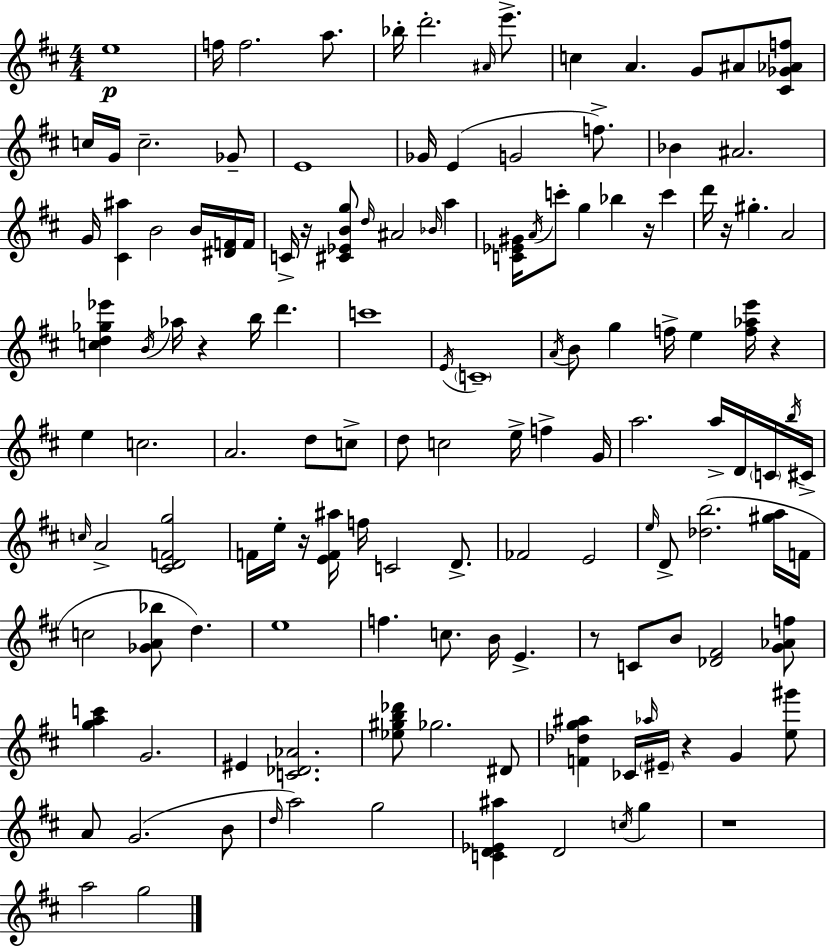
X:1
T:
M:4/4
L:1/8
K:D
!p!e8 | =f/2 =f6 a3/2 | ._b/2 .d'6 {^A/2} !accent!e'3/2 | =c2 A3 G ^A [^C_G_A=f] |
=c/2 G/2 !tenuto!=c6 !tenuto!_G | E8 | _G/2 (E2 =G4 !accent!=f3/2) | _B2 ^A6 |
G/2 [C^a]2 B4 B/2 [^D=F]/2 =F/2 | !accent!=C/2 z/2 [^C_EBg] {d/2} ^A4 {_B/2} =a2 | [=C_E^G]/2 {/A/2} .=c' =g2 _b2 z/2 =c'2 | d'/2 z/2 .^g3 A4 |
[=cd_g_e']2 {/B/2} _a/2 z2 b/2 d'3 | =c'8 | {/E/2} !tenuto!=C8 | {/A/2} B g2 !accent!=f/2 e2 [=f_ae']/2 z2 |
e2 =c6 | A6 d !accent!=c | d =c4 !accent!e/2 !accent!=f2 G/2 | a6 !accent!a/2 D/2 =C/2 {/b/2} !accent!^C/2 |
{=c/2} !accent!A4 [^CD=Fg]4 | =F/2 .e/2 z/2 [E=F^a]/2 =f/2 =C4 !accent!D3/2 | _F4 E4 | {e/2} !accent!D ([_db]6 [^ga]/2 =F/2 |
=c4 [_GA_b] d3) | e8 | =f3 =c3/2 B/2 !accent!E3 | z =C B [_DF]4 [G_A=f] |
[ga=c']2 G6 | ^E2 [=C_D_A]6 | [_e^gb_d'] _g6 ^D | [=F_dg^a]2 _C/2 {_a/2} !tenuto!^E/2 z2 G2 [=e^g'] |
A (G6 B | {d/2} a4) g4 | [=CD_E^a]2 D4 {/=c/2} g2 | z8 |
a4 g4 |]